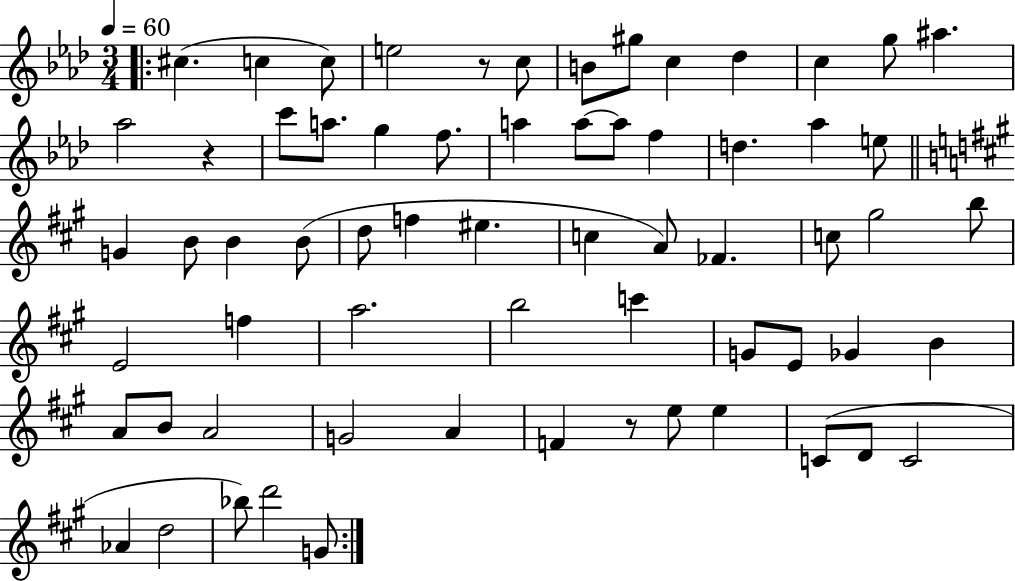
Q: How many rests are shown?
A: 3